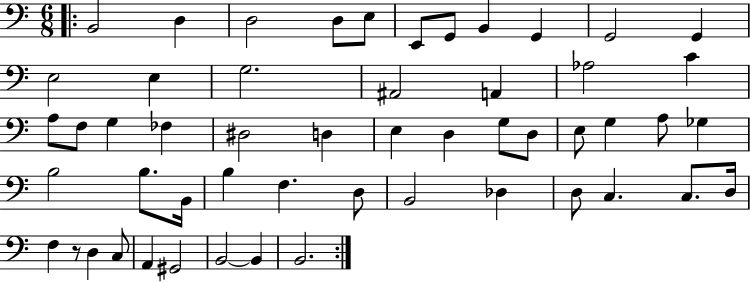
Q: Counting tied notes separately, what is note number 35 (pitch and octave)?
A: B2